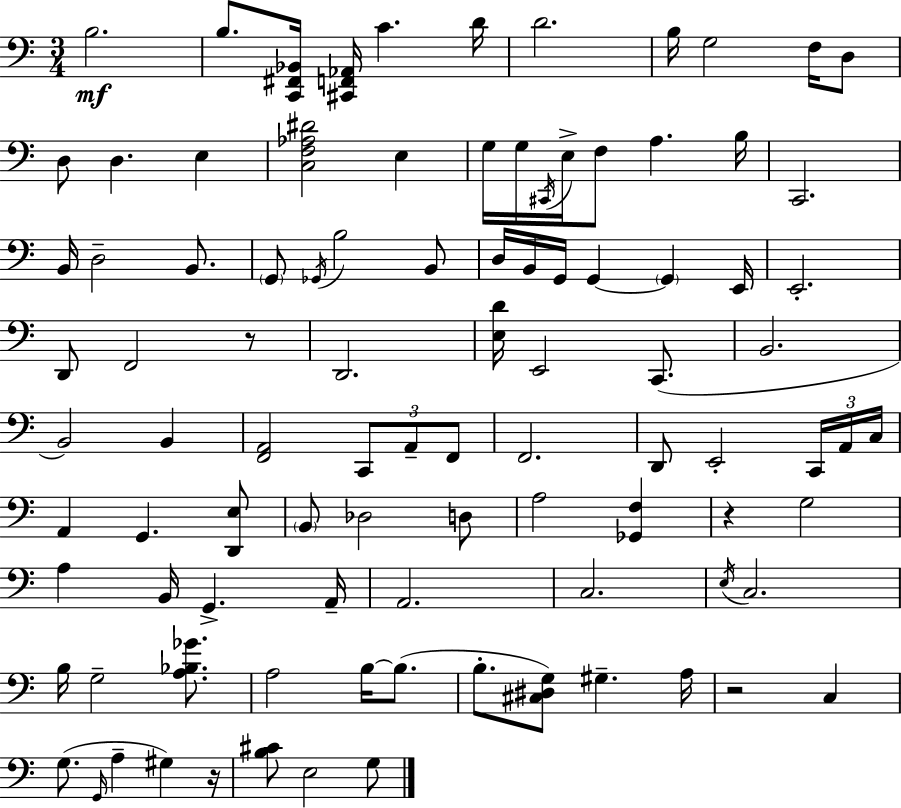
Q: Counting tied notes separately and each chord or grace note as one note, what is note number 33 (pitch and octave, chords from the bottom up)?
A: B2